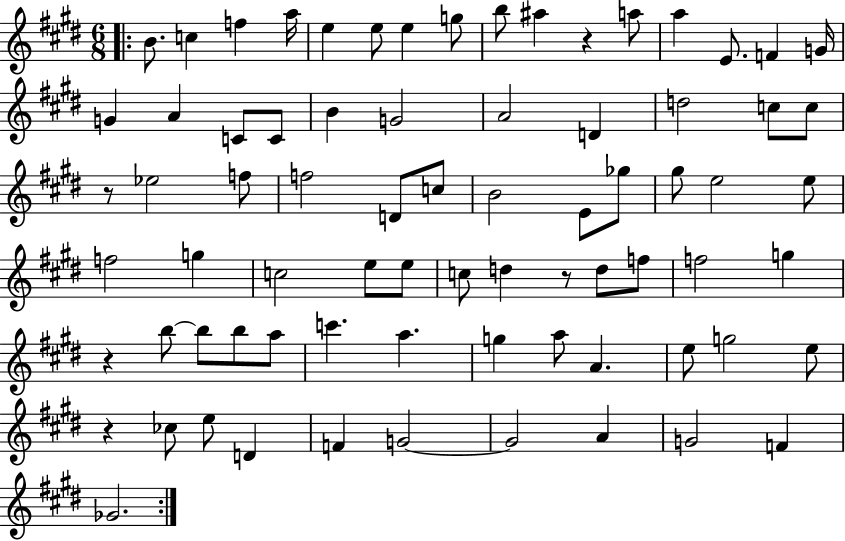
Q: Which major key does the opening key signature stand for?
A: E major